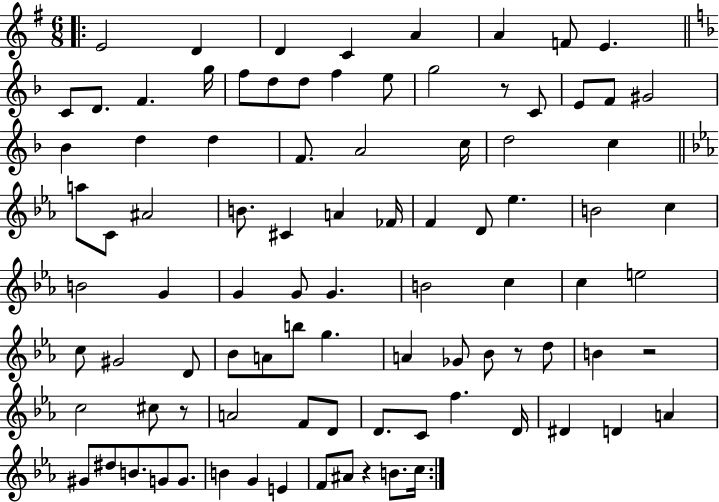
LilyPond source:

{
  \clef treble
  \numericTimeSignature
  \time 6/8
  \key g \major
  \repeat volta 2 { \bar ".|:" e'2 d'4 | d'4 c'4 a'4 | a'4 f'8 e'4. | \bar "||" \break \key d \minor c'8 d'8. f'4. g''16 | f''8 d''8 d''8 f''4 e''8 | g''2 r8 c'8 | e'8 f'8 gis'2 | \break bes'4 d''4 d''4 | f'8. a'2 c''16 | d''2 c''4 | \bar "||" \break \key c \minor a''8 c'8 ais'2 | b'8. cis'4 a'4 fes'16 | f'4 d'8 ees''4. | b'2 c''4 | \break b'2 g'4 | g'4 g'8 g'4. | b'2 c''4 | c''4 e''2 | \break c''8 gis'2 d'8 | bes'8 a'8 b''8 g''4. | a'4 ges'8 bes'8 r8 d''8 | b'4 r2 | \break c''2 cis''8 r8 | a'2 f'8 d'8 | d'8. c'8 f''4. d'16 | dis'4 d'4 a'4 | \break gis'8 dis''8 b'8. g'8 g'8. | b'4 g'4 e'4 | f'8 ais'8 r4 b'8. c''16 | }
}